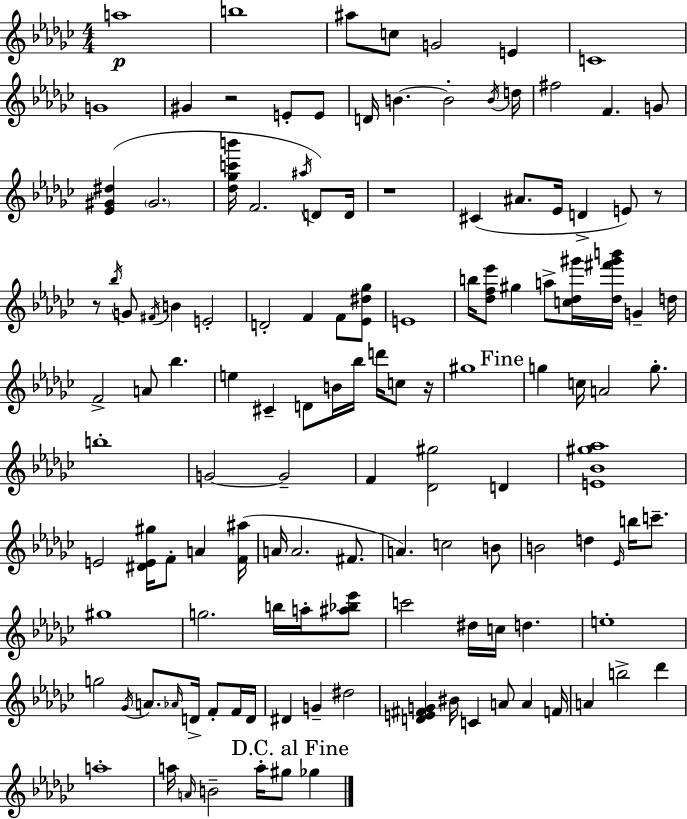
{
  \clef treble
  \numericTimeSignature
  \time 4/4
  \key ees \minor
  a''1\p | b''1 | ais''8 c''8 g'2 e'4 | c'1 | \break g'1 | gis'4 r2 e'8-. e'8 | d'16 b'4.~ b'2-. \acciaccatura { b'16 } d''16 | fis''2 f'4. g'8 | \break <ees' gis' dis''>4( \parenthesize gis'2. | <des'' ges'' c''' b'''>16 f'2. \acciaccatura { ais''16 } d'8) d'16 | r1 | cis'4( ais'8. ees'16 d'4-> e'8) r8 | \break r8 \acciaccatura { bes''16 } g'8 \acciaccatura { fis'16 } b'4 e'2-. | d'2-. f'4 f'8 <ees' dis'' ges''>8 | e'1 | b''16 <des'' f'' ees'''>8 gis''4 a''8-> <c'' des'' gis'''>16 <des'' fis''' gis''' b'''>16 g'4-- d''16 | \break f'2-> a'8 bes''4. | e''4 cis'4-- d'8 b'16 bes''16 d'''16 c''8 r16 | gis''1 | \once \override Score.RehearsalMark.break-visibility = #begin-of-line-invisible \once \override Score.RehearsalMark.self-alignment-X = #RIGHT \mark "Fine" g''4 c''16 a'2 g''8.-. | \break b''1-. | g'2~ g'2-- | f'4 <des' gis''>2 d'4 | <e' bes' gis'' aes''>1 | \break e'2 <dis' e' gis''>16 f'8-. a'4 <f' ais''>16( | a'16 a'2. fis'8. | a'4.) c''2 b'8 | b'2 d''4 \grace { ees'16 } b''16 c'''8.-- | \break gis''1 | g''2. b''16 a''16-. <ais'' bes'' ees'''>8 | c'''2 dis''16 c''16 d''4. | e''1-. | \break g''2 \acciaccatura { ges'16 } a'8. \grace { aes'16 } d'16-> f'8-. f'16 d'16 | dis'4 g'4-- dis''2 | <d' e' fis' g'>4 bis'16 c'4 a'8 a'4 f'16 | a'4 b''2-> des'''4 | \break a''1-. | a''16 \grace { a'16 } b'2-- a''16-. gis''8 ges''4 | \once \override Score.RehearsalMark.break-visibility = #begin-of-line-invisible \once \override Score.RehearsalMark.self-alignment-X = #RIGHT \mark "D.C. al Fine" \bar "|."
}